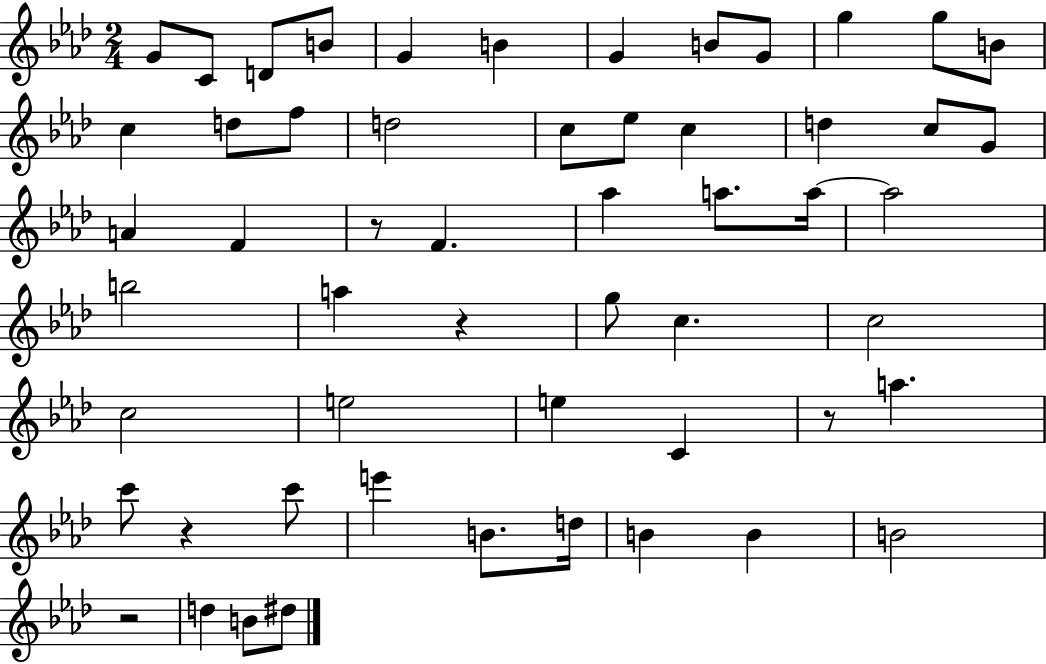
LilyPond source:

{
  \clef treble
  \numericTimeSignature
  \time 2/4
  \key aes \major
  g'8 c'8 d'8 b'8 | g'4 b'4 | g'4 b'8 g'8 | g''4 g''8 b'8 | \break c''4 d''8 f''8 | d''2 | c''8 ees''8 c''4 | d''4 c''8 g'8 | \break a'4 f'4 | r8 f'4. | aes''4 a''8. a''16~ | a''2 | \break b''2 | a''4 r4 | g''8 c''4. | c''2 | \break c''2 | e''2 | e''4 c'4 | r8 a''4. | \break c'''8 r4 c'''8 | e'''4 b'8. d''16 | b'4 b'4 | b'2 | \break r2 | d''4 b'8 dis''8 | \bar "|."
}